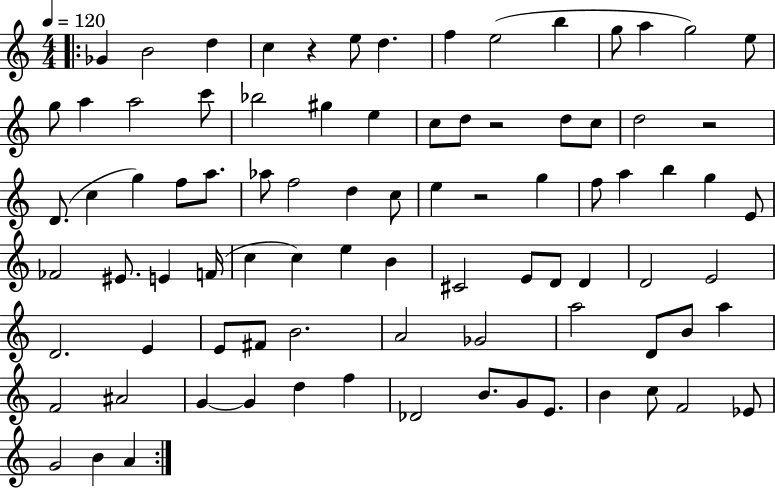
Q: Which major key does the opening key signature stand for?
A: C major